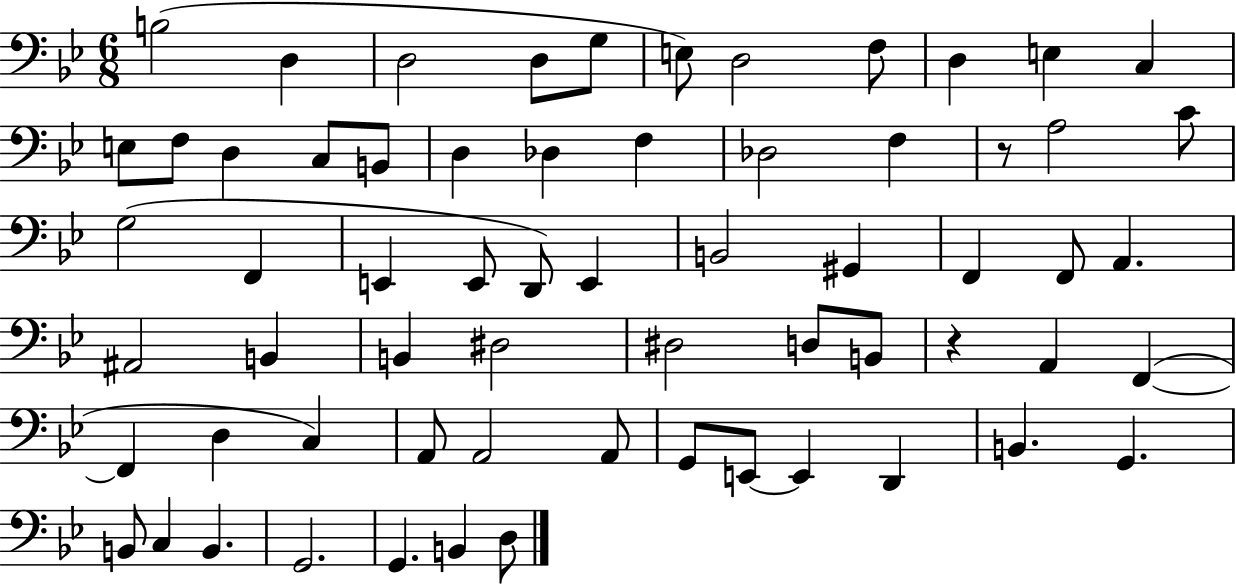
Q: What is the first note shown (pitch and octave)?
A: B3